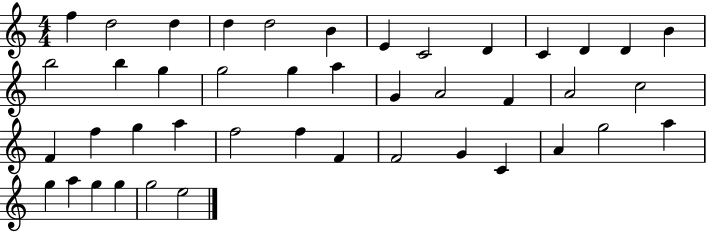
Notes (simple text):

F5/q D5/h D5/q D5/q D5/h B4/q E4/q C4/h D4/q C4/q D4/q D4/q B4/q B5/h B5/q G5/q G5/h G5/q A5/q G4/q A4/h F4/q A4/h C5/h F4/q F5/q G5/q A5/q F5/h F5/q F4/q F4/h G4/q C4/q A4/q G5/h A5/q G5/q A5/q G5/q G5/q G5/h E5/h